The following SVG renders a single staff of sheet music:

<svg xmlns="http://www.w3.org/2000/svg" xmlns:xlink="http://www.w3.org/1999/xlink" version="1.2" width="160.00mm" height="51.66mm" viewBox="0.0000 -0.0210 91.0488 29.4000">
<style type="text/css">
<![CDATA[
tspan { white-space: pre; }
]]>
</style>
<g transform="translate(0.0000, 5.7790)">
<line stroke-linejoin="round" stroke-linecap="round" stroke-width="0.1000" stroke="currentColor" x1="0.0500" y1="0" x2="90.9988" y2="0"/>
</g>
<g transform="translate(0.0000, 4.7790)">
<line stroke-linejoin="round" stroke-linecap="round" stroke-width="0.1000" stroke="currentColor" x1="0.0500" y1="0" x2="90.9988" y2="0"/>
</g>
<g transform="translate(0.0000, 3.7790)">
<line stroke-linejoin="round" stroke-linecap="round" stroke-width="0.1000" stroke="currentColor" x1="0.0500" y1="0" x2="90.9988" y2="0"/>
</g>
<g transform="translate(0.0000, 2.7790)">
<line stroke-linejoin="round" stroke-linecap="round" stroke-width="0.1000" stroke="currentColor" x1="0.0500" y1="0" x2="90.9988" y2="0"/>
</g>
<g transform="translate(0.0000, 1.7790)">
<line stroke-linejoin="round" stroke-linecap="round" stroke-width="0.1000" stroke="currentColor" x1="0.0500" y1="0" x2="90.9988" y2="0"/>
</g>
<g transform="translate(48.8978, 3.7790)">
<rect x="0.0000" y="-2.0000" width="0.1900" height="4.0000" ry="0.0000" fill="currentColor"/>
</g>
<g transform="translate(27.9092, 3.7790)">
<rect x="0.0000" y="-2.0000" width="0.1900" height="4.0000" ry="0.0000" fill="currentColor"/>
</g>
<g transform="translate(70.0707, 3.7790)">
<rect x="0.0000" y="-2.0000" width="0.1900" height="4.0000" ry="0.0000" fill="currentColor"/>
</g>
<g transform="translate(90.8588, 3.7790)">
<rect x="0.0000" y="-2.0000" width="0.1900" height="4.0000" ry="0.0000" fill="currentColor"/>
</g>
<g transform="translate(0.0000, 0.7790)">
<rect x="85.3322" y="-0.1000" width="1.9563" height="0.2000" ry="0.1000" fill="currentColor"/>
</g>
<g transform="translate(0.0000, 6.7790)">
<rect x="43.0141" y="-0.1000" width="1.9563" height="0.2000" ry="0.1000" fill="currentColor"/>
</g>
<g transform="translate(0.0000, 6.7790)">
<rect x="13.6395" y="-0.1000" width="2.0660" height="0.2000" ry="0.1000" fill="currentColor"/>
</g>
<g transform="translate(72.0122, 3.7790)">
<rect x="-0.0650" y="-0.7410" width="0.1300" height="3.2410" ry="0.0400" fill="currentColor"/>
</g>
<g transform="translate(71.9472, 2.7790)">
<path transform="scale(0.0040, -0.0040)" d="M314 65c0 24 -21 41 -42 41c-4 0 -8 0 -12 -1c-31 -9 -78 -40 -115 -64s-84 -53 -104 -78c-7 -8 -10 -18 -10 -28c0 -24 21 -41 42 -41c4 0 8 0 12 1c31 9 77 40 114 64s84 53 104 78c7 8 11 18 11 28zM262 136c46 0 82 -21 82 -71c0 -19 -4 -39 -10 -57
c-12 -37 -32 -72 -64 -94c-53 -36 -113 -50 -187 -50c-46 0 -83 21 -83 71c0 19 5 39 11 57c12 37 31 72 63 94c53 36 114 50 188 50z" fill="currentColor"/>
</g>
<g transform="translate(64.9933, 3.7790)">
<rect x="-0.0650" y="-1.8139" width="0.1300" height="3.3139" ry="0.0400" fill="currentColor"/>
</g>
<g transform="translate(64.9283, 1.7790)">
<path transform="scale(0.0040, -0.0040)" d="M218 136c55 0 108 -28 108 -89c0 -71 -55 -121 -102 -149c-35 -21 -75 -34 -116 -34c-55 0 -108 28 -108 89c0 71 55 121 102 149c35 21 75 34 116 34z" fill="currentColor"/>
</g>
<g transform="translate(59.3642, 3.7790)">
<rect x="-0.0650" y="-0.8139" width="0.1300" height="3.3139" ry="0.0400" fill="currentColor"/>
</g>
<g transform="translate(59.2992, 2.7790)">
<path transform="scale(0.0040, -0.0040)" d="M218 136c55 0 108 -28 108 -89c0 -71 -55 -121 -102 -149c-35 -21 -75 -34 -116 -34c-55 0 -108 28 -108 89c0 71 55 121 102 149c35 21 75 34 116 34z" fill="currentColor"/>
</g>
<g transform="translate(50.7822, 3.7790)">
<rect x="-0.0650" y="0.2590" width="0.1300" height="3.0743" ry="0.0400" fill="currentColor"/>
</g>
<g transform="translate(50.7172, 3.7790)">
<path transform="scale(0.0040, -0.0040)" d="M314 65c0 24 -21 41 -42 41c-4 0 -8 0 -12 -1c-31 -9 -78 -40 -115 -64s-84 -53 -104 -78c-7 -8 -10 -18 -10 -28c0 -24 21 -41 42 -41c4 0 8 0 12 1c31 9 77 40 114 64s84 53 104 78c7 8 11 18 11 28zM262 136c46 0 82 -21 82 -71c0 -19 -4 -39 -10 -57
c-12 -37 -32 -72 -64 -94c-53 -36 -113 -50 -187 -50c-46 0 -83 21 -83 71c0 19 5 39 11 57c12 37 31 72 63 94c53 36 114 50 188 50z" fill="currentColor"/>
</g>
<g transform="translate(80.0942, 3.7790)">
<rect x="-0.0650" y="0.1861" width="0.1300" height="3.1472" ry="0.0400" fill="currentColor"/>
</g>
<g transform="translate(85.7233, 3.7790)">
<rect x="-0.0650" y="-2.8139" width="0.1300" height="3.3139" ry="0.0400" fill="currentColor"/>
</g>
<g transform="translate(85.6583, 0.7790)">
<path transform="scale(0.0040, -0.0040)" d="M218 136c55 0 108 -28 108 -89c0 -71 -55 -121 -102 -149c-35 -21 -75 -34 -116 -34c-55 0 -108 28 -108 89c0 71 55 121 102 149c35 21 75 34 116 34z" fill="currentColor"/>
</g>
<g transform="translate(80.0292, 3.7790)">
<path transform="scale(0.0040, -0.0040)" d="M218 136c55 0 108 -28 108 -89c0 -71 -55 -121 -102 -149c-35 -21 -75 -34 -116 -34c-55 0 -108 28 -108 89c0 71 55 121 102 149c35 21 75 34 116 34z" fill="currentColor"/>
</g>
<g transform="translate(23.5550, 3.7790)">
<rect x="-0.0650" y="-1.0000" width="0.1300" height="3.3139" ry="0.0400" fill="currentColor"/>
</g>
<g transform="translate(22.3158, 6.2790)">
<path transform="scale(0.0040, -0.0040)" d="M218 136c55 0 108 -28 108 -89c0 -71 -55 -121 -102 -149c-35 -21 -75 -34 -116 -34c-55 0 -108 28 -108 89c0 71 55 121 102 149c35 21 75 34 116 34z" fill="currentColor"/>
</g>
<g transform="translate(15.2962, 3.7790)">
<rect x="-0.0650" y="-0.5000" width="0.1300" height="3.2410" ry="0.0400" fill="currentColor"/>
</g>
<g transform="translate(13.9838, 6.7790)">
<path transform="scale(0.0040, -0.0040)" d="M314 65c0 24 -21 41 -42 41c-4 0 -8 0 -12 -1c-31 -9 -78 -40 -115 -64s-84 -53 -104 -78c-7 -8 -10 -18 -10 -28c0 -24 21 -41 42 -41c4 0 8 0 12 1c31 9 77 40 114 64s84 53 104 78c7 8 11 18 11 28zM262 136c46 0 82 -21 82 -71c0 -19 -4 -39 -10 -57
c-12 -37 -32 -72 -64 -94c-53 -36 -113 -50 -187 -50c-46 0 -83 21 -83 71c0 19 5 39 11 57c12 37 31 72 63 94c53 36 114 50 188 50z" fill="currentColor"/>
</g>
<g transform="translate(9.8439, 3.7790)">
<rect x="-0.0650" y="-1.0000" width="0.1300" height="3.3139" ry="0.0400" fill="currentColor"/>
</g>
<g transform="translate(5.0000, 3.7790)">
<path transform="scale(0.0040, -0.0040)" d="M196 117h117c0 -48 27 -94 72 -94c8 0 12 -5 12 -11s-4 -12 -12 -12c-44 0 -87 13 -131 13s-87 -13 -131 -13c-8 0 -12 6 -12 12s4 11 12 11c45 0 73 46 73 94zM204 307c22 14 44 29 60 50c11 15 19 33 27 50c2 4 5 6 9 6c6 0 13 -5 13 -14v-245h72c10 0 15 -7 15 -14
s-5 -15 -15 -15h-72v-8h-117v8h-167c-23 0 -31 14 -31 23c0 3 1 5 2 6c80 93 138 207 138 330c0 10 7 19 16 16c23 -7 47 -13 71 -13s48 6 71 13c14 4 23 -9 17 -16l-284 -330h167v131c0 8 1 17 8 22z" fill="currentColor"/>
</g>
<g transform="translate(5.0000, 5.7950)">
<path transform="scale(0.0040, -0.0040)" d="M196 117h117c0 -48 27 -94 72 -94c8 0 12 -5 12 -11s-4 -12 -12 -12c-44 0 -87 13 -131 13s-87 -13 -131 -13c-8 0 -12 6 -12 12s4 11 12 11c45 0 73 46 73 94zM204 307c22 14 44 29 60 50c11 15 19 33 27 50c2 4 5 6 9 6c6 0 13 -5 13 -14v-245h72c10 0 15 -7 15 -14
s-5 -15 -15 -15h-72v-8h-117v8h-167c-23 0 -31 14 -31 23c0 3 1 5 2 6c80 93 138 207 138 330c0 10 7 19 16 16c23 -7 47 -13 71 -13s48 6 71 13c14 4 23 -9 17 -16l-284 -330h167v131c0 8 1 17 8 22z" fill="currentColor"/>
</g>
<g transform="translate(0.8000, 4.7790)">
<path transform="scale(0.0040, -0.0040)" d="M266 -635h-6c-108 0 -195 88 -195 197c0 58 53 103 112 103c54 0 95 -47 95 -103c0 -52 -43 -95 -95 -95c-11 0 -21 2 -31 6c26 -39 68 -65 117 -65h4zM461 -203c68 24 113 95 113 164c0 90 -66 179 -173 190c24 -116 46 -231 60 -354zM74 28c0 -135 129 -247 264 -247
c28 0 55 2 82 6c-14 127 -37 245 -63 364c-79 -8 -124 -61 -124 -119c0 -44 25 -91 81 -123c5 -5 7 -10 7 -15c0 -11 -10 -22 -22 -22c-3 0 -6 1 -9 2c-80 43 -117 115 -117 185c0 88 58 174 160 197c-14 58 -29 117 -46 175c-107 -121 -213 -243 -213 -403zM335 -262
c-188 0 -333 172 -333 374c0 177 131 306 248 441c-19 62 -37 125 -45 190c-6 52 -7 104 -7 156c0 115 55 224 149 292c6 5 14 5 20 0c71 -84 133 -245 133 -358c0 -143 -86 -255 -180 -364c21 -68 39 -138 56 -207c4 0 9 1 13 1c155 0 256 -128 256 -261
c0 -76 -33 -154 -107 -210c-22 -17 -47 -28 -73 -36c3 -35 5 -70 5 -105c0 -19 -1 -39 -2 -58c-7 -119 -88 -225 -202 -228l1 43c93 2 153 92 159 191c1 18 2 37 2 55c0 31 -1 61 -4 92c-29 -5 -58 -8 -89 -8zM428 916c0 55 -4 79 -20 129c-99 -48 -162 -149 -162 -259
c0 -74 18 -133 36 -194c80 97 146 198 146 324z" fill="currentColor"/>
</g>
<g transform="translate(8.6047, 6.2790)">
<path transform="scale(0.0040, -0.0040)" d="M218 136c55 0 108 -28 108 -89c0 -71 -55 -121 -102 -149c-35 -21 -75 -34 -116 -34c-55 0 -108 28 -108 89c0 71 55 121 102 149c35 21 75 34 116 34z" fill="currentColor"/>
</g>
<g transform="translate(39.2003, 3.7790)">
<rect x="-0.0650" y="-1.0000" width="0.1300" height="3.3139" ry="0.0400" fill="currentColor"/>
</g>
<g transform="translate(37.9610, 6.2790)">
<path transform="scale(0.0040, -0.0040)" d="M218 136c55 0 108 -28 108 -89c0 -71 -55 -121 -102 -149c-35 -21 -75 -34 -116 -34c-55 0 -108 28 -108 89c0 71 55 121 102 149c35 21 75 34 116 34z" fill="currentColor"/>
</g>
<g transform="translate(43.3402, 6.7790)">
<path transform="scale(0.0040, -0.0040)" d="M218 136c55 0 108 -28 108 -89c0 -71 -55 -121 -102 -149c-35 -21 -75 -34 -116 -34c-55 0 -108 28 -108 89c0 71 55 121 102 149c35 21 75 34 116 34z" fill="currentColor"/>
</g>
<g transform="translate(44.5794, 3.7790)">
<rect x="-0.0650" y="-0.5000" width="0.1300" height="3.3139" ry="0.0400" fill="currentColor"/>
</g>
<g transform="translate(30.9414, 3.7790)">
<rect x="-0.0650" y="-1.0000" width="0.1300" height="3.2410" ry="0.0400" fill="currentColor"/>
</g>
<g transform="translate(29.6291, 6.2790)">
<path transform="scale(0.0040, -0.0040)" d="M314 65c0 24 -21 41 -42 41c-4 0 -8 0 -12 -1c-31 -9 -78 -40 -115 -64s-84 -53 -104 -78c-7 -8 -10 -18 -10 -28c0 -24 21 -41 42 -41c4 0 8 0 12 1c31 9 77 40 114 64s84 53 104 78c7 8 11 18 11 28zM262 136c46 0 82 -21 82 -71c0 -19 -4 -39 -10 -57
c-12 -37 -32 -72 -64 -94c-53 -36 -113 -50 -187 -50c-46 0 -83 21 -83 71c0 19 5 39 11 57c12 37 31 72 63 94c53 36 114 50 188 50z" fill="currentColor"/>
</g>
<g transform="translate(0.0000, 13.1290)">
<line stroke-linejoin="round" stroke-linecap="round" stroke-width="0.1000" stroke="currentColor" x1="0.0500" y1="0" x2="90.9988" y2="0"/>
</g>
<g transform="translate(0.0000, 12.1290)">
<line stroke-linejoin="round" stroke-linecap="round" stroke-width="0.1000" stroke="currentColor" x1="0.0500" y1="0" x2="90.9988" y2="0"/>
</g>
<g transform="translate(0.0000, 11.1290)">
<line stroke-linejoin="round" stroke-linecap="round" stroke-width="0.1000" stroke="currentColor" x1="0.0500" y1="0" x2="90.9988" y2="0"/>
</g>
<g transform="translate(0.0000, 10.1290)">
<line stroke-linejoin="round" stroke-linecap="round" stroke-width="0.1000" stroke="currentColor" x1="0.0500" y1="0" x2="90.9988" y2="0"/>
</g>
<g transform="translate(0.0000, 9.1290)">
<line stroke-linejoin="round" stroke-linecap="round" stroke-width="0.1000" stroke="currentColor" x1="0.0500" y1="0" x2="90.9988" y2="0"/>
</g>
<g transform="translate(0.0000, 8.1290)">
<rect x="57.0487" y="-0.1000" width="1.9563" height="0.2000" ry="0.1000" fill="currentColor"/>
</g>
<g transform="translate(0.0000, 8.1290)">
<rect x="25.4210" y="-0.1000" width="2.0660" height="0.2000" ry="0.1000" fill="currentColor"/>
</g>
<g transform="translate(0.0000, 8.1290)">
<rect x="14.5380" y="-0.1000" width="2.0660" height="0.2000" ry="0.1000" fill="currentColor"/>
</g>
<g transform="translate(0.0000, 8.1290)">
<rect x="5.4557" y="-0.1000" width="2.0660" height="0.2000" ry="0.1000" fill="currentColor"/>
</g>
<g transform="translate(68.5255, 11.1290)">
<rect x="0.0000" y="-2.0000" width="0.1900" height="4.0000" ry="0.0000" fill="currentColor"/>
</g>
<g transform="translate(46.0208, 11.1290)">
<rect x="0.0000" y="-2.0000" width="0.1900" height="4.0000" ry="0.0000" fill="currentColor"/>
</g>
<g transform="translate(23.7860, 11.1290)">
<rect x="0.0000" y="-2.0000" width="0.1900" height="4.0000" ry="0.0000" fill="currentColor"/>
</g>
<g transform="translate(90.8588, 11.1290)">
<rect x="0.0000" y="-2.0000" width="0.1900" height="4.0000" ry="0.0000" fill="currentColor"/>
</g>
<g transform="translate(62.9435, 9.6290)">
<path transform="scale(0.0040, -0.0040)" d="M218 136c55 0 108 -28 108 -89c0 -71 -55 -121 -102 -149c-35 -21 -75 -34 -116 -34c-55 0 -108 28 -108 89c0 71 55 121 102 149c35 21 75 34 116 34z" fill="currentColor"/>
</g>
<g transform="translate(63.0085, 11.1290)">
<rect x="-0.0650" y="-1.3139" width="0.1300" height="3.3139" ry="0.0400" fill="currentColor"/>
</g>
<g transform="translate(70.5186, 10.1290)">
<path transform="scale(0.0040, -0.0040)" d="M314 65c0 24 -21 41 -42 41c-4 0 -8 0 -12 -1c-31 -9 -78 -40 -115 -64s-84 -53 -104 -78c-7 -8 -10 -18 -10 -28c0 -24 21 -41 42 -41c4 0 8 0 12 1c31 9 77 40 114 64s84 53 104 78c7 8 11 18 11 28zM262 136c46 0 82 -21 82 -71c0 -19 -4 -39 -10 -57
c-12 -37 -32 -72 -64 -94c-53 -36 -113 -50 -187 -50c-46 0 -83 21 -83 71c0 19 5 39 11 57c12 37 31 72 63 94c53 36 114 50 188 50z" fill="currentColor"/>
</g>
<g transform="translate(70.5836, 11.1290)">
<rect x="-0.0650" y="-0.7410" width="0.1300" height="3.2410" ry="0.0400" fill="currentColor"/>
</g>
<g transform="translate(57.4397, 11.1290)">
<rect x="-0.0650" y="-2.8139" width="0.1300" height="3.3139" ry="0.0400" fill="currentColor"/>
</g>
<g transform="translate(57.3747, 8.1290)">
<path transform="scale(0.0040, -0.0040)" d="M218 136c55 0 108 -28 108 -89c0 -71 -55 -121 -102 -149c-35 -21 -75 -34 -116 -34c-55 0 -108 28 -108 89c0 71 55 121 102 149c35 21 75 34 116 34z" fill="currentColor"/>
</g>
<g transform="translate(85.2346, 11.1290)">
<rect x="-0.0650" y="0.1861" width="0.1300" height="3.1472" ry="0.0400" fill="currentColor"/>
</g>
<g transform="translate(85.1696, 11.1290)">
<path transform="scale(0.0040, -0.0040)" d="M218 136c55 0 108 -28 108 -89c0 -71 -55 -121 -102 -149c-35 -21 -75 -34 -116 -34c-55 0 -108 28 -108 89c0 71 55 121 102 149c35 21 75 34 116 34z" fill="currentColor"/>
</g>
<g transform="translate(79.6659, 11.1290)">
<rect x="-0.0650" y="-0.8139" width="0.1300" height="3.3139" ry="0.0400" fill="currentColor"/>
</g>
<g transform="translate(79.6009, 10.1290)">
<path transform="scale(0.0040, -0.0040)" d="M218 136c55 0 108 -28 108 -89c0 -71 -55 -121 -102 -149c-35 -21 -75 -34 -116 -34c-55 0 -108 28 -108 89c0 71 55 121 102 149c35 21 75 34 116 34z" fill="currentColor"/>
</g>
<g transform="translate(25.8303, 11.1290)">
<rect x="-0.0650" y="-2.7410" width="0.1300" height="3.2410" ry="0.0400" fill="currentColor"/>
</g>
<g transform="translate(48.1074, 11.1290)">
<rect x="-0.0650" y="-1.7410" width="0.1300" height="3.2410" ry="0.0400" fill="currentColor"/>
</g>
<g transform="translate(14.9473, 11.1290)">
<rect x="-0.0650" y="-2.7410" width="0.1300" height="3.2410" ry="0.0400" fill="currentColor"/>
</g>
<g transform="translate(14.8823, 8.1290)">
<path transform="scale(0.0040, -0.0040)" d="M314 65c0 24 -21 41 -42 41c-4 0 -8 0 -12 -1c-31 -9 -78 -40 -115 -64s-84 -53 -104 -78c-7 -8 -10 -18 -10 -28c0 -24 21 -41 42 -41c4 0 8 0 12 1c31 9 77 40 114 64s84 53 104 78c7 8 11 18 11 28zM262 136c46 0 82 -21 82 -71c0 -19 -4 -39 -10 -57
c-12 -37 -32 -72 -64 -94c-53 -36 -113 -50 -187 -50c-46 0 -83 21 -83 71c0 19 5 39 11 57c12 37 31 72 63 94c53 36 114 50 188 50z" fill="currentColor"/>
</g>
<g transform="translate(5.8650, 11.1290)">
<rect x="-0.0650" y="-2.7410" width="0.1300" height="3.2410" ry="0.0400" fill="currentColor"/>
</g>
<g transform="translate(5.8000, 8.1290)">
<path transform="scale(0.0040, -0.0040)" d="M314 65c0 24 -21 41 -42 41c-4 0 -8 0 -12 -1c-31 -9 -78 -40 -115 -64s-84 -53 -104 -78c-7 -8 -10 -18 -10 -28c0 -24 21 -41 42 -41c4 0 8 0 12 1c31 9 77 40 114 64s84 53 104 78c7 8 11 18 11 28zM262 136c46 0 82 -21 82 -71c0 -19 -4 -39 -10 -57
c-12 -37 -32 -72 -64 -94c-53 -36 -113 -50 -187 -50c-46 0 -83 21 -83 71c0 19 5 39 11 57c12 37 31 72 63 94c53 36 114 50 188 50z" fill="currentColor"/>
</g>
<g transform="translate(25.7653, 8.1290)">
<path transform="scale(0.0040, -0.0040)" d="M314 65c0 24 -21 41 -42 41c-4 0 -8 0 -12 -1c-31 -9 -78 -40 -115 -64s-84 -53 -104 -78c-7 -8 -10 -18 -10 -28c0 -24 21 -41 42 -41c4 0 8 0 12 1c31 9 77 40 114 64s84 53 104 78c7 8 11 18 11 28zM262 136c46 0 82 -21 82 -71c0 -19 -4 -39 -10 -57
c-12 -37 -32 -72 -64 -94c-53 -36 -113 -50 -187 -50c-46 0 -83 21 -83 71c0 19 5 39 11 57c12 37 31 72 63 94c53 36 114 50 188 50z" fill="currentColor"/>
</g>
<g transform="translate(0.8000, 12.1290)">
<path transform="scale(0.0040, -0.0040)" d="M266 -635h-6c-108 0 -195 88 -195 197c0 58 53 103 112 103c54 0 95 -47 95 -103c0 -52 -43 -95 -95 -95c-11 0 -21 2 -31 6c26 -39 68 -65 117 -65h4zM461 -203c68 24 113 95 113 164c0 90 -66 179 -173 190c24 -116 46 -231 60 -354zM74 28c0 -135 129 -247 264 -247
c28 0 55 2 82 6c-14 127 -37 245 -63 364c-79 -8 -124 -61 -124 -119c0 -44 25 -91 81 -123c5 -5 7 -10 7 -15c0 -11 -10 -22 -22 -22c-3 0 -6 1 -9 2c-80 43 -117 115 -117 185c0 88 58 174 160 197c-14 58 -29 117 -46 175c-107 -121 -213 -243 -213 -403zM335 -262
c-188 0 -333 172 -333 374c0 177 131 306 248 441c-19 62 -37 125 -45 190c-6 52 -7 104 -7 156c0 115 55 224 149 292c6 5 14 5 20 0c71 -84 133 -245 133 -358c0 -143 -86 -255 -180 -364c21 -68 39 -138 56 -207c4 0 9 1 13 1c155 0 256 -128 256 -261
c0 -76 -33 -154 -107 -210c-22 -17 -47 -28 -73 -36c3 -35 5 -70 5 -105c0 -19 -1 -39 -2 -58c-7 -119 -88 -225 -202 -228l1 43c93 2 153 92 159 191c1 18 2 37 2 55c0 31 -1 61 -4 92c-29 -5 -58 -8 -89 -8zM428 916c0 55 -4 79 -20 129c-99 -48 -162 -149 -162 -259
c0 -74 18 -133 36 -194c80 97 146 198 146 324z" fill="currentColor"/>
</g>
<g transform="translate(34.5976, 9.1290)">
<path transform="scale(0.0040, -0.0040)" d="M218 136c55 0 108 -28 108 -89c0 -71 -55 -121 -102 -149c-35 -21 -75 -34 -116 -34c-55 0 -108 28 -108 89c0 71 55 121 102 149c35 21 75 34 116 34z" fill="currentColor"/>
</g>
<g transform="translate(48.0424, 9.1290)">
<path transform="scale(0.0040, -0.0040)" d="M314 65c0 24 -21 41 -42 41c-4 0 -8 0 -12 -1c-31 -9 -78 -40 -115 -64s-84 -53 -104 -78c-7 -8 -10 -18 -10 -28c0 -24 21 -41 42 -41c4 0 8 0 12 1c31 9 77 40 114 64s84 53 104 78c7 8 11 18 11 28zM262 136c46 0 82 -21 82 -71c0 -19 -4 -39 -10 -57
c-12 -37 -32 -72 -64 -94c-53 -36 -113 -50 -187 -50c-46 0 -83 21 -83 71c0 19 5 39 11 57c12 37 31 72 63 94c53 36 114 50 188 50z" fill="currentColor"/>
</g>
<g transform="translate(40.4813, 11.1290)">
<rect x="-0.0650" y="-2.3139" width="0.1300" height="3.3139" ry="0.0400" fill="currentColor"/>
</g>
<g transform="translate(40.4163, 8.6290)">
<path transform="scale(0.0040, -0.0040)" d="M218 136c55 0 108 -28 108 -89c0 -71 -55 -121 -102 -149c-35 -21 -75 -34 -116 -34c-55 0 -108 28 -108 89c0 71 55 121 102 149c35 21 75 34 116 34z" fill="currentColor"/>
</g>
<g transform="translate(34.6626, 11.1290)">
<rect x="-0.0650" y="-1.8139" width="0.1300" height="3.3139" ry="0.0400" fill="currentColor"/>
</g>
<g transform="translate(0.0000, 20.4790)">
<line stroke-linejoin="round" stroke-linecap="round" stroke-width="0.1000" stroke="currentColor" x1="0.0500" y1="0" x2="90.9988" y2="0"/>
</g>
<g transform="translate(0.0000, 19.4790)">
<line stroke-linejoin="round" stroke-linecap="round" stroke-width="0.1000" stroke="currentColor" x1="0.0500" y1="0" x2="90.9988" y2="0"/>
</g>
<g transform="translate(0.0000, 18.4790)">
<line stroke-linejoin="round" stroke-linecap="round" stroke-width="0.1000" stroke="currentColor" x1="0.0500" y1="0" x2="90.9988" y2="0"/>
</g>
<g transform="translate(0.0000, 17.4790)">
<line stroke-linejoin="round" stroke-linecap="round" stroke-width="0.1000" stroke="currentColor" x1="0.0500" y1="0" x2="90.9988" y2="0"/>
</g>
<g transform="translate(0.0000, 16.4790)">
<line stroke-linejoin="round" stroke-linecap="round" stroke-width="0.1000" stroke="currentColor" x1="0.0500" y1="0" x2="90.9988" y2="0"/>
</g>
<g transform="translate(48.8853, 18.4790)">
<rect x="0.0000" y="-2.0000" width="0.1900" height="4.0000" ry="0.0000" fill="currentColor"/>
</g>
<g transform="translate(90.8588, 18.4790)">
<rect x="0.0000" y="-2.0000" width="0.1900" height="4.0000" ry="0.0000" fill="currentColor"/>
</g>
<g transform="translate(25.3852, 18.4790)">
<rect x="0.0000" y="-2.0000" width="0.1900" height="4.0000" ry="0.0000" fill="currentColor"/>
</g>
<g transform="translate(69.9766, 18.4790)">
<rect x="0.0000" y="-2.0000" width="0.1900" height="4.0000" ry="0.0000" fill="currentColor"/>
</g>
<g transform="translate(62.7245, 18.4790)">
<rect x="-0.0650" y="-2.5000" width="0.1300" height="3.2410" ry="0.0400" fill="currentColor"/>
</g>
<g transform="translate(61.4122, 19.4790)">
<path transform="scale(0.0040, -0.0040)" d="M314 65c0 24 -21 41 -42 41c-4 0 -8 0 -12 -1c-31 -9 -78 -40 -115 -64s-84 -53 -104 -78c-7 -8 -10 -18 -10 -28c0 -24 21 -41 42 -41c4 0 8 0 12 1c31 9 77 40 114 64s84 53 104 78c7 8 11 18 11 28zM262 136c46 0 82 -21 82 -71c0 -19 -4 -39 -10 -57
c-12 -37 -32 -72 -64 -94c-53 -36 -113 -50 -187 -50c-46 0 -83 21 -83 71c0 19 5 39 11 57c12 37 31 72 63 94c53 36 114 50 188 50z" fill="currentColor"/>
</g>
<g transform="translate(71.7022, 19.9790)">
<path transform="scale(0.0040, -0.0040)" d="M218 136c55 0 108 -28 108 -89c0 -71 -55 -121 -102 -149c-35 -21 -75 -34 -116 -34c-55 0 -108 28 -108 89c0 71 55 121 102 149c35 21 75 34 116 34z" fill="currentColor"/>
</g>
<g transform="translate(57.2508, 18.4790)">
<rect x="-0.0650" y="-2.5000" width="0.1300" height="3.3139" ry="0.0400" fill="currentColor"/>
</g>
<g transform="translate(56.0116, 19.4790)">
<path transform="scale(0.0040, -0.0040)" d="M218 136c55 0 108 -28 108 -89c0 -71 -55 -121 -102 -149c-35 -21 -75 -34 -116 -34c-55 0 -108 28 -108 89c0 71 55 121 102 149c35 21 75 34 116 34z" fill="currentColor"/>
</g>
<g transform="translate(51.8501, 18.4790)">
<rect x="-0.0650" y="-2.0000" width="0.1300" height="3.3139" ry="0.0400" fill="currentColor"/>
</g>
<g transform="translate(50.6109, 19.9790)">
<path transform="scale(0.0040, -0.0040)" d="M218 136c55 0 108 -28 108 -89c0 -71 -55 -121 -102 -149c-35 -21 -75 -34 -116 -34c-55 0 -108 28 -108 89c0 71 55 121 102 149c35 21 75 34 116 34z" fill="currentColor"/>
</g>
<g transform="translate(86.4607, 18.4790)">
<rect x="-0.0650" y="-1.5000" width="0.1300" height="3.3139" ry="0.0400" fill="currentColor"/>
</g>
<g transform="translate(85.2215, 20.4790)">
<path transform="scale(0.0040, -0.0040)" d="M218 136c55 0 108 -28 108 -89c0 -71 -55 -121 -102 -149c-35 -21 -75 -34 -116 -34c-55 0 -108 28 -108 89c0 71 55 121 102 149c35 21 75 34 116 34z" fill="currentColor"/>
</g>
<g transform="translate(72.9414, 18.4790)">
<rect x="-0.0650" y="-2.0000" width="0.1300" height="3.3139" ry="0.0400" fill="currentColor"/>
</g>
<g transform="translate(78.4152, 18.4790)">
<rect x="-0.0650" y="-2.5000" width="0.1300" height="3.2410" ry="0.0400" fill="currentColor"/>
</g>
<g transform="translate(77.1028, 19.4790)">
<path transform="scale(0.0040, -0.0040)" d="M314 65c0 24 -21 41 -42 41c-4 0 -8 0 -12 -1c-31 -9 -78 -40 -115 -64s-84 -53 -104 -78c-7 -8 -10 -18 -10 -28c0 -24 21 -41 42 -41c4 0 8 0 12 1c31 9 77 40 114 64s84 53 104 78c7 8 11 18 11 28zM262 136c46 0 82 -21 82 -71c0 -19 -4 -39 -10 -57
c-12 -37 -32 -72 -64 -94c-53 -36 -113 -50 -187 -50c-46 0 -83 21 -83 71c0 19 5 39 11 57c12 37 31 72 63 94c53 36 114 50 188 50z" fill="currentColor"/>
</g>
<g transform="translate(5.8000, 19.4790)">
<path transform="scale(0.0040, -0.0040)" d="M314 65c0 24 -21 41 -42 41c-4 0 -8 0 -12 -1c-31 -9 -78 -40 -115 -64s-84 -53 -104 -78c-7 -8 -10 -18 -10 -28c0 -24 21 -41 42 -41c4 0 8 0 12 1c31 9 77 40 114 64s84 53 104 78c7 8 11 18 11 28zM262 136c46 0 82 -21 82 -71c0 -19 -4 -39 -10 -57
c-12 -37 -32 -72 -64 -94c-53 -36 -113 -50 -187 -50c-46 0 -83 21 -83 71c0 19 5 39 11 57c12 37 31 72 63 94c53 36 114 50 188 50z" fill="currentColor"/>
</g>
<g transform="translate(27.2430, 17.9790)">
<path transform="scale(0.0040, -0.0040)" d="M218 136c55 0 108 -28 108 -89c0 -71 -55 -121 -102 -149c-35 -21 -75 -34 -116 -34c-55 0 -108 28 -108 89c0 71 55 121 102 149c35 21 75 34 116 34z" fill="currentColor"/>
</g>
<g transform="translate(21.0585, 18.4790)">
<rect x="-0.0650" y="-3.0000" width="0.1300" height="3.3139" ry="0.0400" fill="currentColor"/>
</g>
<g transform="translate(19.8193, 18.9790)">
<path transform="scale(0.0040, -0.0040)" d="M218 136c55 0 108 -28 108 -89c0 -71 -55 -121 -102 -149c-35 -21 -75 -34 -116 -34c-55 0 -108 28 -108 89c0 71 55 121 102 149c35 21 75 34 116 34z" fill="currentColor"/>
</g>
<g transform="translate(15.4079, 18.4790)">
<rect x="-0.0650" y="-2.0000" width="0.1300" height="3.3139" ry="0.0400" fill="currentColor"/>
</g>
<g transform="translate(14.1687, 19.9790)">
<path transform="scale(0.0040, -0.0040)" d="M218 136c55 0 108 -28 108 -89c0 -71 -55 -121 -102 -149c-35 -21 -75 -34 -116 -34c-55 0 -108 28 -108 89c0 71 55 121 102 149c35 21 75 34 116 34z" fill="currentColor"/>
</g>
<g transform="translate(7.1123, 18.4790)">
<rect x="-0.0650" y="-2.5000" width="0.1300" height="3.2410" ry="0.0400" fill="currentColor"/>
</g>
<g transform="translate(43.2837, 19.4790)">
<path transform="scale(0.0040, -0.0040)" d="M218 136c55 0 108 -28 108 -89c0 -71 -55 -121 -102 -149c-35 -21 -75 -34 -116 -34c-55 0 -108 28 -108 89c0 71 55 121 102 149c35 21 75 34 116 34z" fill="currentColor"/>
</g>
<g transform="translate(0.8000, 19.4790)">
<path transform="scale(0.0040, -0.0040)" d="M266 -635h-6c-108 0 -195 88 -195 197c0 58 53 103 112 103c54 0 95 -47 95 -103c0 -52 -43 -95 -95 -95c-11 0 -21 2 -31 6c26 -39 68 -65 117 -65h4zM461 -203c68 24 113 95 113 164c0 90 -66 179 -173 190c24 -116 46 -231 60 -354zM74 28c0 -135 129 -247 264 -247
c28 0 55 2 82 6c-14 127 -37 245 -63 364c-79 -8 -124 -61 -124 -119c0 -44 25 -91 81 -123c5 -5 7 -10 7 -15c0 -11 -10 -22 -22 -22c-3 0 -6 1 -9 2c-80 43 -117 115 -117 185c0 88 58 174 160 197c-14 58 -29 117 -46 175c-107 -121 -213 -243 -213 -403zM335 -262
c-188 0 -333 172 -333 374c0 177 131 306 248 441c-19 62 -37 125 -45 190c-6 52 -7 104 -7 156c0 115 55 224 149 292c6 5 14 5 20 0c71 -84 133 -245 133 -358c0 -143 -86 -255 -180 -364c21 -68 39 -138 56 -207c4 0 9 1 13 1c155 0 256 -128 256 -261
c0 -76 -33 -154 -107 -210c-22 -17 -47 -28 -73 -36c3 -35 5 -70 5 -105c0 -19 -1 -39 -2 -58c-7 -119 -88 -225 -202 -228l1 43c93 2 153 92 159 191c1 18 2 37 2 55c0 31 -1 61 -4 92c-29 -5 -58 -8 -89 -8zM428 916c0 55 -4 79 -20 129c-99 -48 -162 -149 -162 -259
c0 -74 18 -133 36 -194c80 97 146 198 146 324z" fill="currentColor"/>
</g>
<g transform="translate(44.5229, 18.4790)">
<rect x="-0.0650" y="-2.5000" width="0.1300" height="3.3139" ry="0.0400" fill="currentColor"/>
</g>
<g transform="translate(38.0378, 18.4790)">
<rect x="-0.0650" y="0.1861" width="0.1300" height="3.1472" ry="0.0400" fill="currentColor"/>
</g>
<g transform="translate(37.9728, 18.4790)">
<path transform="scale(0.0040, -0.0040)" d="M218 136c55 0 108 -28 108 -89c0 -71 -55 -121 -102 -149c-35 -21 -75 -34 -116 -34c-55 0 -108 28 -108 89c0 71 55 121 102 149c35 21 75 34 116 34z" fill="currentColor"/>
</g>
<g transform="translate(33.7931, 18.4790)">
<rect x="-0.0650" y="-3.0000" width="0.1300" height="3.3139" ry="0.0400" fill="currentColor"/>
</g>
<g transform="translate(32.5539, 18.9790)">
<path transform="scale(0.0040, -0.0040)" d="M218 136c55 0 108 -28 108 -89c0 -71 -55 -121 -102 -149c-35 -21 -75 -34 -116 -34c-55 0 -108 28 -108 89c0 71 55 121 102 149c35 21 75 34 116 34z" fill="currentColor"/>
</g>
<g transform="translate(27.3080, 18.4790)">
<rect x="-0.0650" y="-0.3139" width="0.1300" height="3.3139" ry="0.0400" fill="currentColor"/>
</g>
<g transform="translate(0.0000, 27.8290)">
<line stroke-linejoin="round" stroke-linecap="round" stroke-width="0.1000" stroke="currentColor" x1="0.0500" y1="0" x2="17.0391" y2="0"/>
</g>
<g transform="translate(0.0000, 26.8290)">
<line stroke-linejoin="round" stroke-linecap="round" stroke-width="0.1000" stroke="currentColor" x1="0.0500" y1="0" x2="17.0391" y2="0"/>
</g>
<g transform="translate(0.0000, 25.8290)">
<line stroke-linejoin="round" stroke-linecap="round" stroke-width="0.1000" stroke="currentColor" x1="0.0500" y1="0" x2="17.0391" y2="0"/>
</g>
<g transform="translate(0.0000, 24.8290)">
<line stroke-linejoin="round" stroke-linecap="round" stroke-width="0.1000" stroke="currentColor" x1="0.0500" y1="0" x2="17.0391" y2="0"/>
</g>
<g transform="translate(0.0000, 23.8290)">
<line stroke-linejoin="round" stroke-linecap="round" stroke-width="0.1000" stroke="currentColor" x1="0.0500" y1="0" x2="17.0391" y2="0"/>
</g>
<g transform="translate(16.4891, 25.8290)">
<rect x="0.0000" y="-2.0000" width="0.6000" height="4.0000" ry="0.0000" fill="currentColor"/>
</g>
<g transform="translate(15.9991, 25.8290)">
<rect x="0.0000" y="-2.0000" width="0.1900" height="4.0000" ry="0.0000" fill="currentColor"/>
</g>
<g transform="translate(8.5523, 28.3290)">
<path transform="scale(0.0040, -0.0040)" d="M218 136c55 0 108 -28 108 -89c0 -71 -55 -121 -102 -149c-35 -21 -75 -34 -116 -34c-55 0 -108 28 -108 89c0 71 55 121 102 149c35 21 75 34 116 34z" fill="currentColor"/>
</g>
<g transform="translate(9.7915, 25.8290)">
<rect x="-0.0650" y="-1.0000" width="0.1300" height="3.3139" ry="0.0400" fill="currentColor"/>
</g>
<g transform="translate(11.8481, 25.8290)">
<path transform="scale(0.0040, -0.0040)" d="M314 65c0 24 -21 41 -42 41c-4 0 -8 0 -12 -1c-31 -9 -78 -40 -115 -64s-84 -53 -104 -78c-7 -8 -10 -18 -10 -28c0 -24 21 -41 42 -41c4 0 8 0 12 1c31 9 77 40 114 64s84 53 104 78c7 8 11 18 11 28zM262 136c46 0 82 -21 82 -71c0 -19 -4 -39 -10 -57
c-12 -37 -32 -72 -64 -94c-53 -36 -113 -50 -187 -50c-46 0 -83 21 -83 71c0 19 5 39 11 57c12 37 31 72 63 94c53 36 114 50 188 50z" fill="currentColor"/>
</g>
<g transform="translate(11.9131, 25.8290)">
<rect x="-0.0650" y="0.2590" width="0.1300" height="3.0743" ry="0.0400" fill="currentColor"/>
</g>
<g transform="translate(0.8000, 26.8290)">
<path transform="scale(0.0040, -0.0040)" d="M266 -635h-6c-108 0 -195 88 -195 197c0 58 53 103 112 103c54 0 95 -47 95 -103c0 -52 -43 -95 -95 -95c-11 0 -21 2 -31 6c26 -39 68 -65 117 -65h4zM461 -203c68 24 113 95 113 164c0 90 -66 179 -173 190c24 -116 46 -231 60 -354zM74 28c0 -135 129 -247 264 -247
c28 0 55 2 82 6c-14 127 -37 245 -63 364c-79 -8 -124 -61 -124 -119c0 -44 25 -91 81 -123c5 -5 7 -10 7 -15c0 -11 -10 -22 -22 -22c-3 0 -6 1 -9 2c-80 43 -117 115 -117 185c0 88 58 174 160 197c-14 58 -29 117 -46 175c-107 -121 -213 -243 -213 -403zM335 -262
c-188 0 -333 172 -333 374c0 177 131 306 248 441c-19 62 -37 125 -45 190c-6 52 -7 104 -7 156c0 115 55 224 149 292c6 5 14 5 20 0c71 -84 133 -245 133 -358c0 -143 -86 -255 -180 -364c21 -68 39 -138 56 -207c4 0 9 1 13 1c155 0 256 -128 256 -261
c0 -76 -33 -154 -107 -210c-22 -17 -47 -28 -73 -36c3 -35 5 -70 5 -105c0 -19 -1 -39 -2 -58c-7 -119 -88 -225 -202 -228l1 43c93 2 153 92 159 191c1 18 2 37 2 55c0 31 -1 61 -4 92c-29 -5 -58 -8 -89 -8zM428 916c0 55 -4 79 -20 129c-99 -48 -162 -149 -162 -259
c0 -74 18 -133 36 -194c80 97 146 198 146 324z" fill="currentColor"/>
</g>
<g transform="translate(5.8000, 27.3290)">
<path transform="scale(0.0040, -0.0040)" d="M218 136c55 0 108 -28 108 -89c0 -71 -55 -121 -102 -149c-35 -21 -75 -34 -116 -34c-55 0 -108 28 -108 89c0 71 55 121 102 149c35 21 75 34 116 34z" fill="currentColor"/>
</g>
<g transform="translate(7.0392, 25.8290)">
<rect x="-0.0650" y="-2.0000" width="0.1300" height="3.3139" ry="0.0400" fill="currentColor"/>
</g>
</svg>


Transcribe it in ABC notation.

X:1
T:
M:4/4
L:1/8
K:C
D2 C4 D2 | D4 D2 C2 | B4 d2 f2 | d4 B2 a2 |
a4 a4 | a4 f2 g2 | f4 a2 e2 | d4 d2 B2 |
G4 F2 A2 | c2 A2 B2 G2 | F2 G2 G4 | F2 G4 E2 |
F2 D2 B4 |]